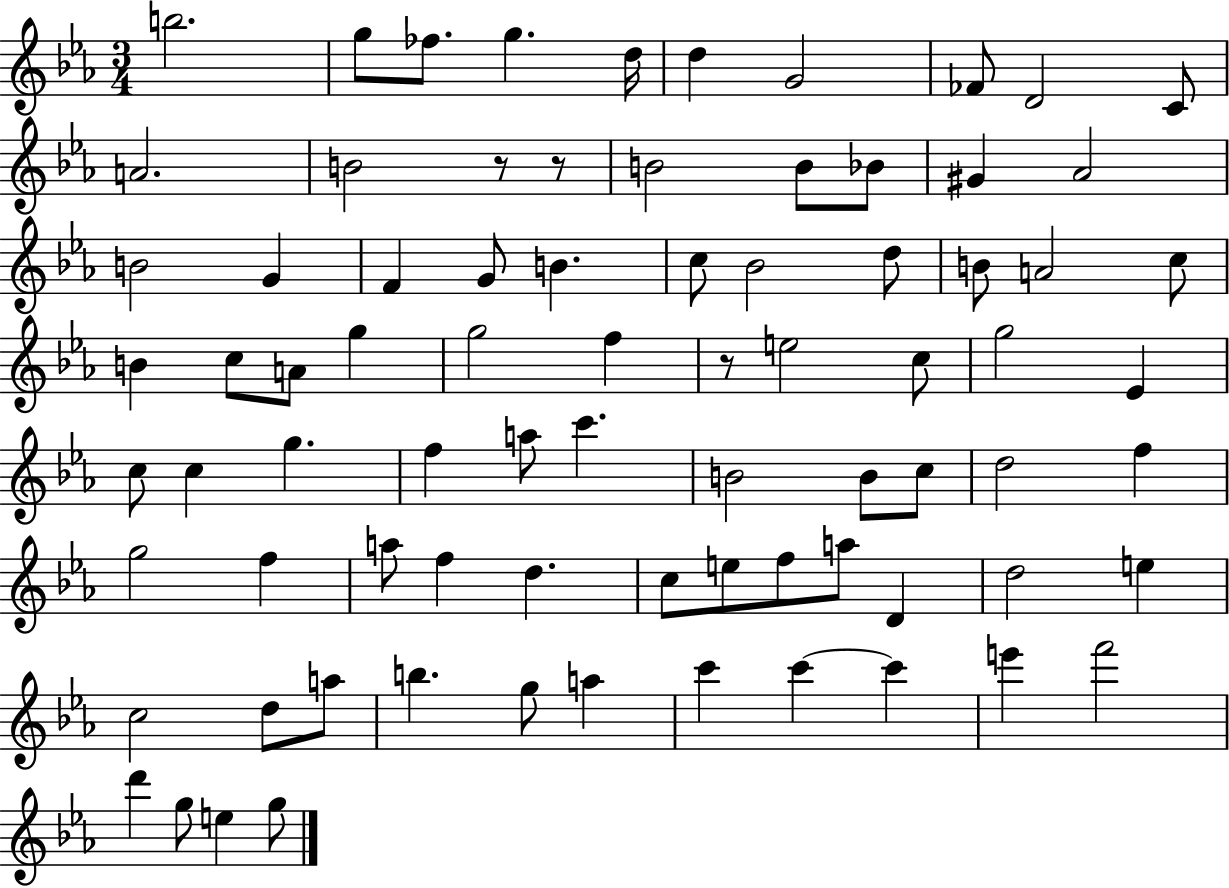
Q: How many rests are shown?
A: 3